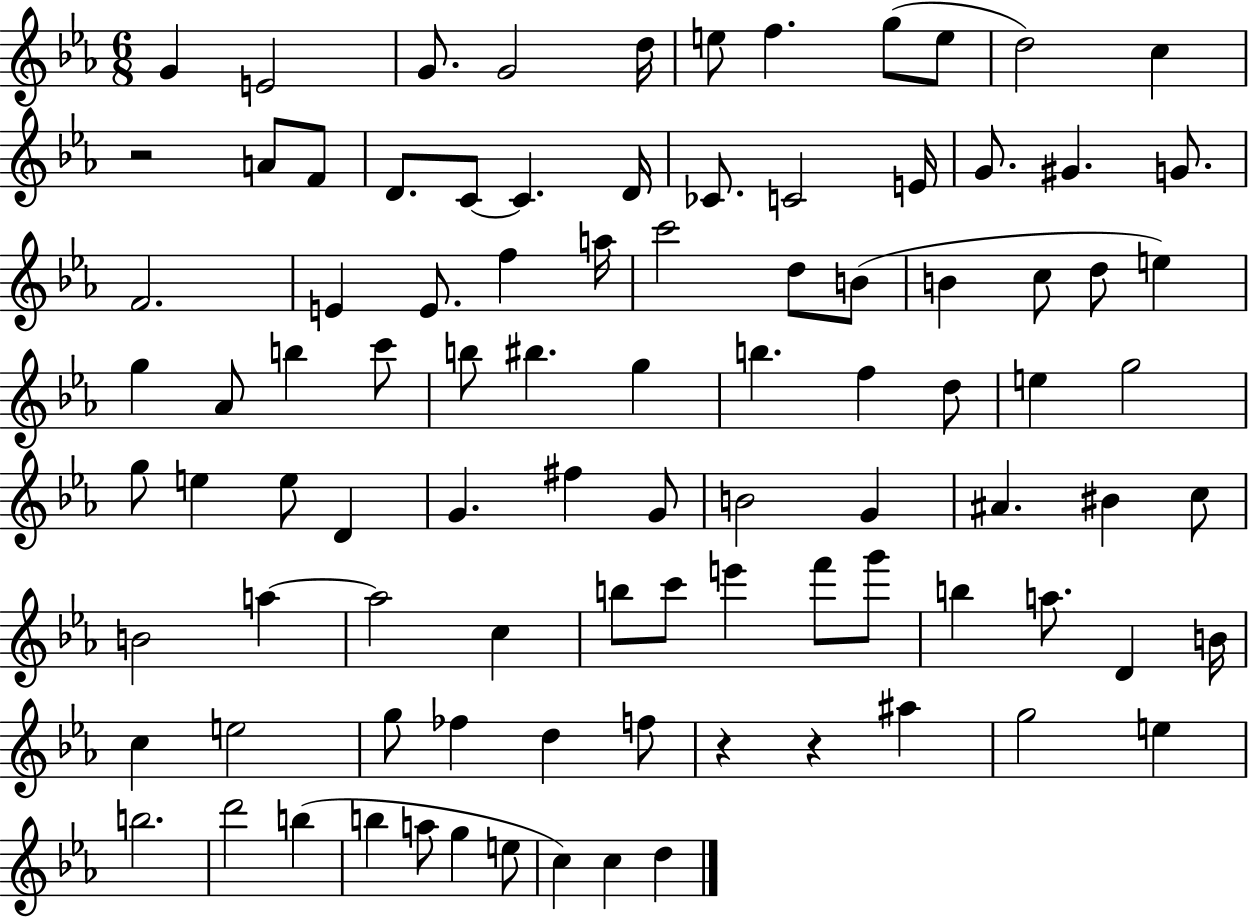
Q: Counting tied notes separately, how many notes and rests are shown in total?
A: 94